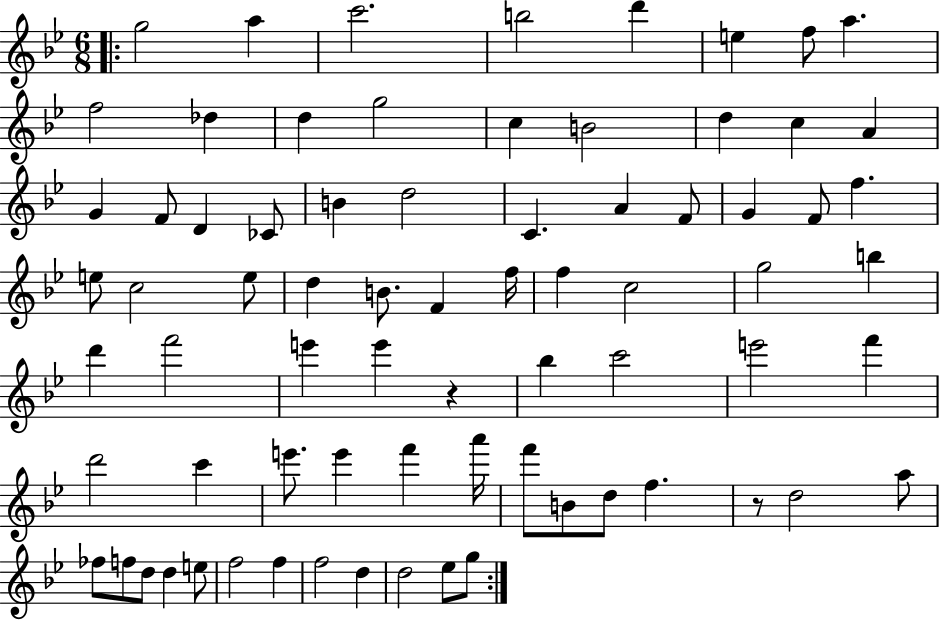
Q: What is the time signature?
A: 6/8